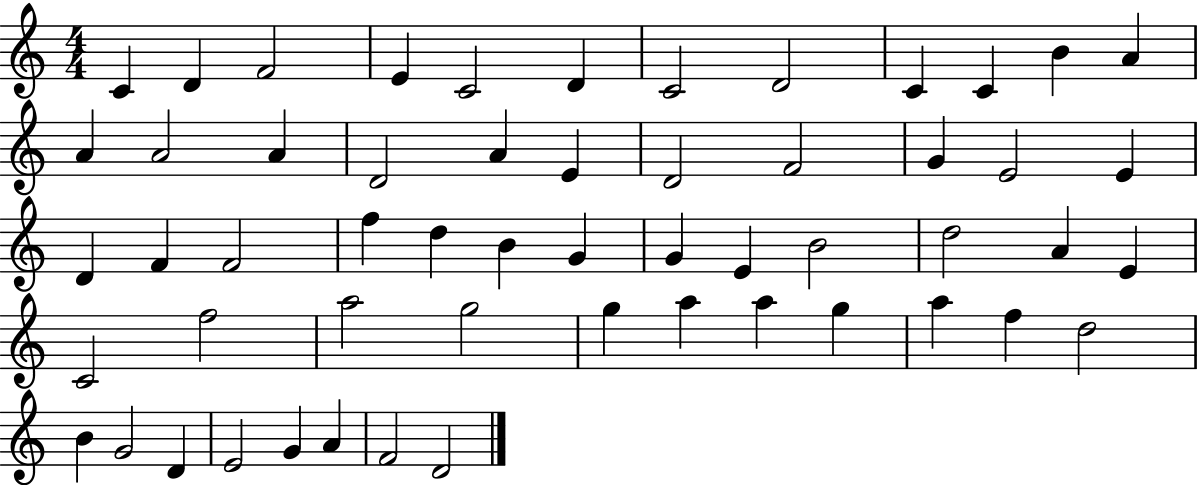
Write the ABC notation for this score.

X:1
T:
M:4/4
L:1/8
K:C
C2 D2 F4 | E2 C4 D2 | C4 D4 | C2 C2 B2 A2 |
A2 A4 A2 | D4 A2 E2 | D4 F4 | G2 E4 E2 |
D2 F2 F4 | f2 d2 B2 G2 | G2 E2 B4 | d4 A2 E2 |
C4 f4 | a4 g4 | g2 a2 a2 g2 | a2 f2 d4 |
B2 G4 D2 | E4 G2 A2 | F4 D4 |]